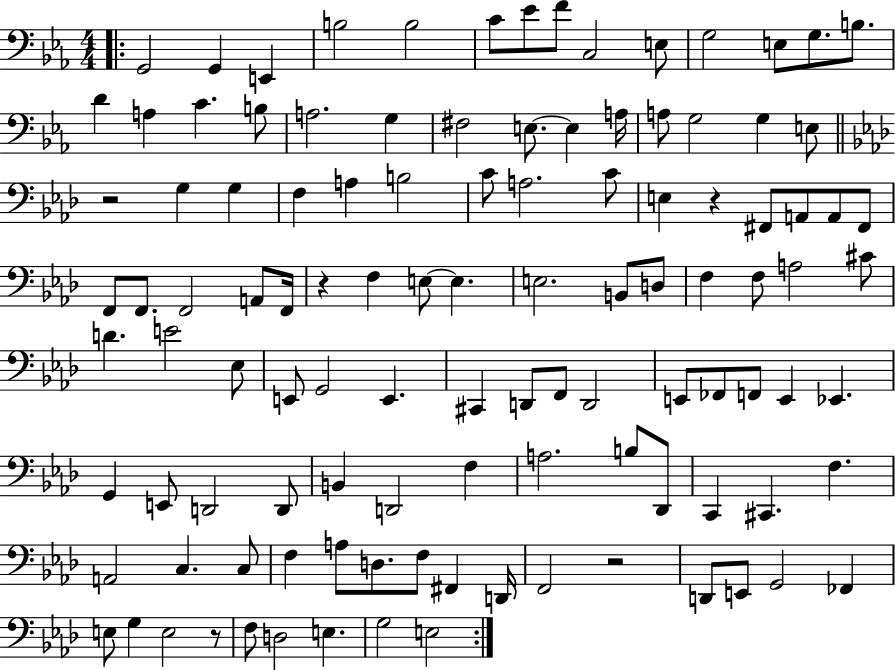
{
  \clef bass
  \numericTimeSignature
  \time 4/4
  \key ees \major
  \repeat volta 2 { \bar ".|:" g,2 g,4 e,4 | b2 b2 | c'8 ees'8 f'8 c2 e8 | g2 e8 g8. b8. | \break d'4 a4 c'4. b8 | a2. g4 | fis2 e8.~ e4 a16 | a8 g2 g4 e8 | \break \bar "||" \break \key aes \major r2 g4 g4 | f4 a4 b2 | c'8 a2. c'8 | e4 r4 fis,8 a,8 a,8 fis,8 | \break f,8 f,8. f,2 a,8 f,16 | r4 f4 e8~ e4. | e2. b,8 d8 | f4 f8 a2 cis'8 | \break d'4. e'2 ees8 | e,8 g,2 e,4. | cis,4 d,8 f,8 d,2 | e,8 fes,8 f,8 e,4 ees,4. | \break g,4 e,8 d,2 d,8 | b,4 d,2 f4 | a2. b8 des,8 | c,4 cis,4. f4. | \break a,2 c4. c8 | f4 a8 d8. f8 fis,4 d,16 | f,2 r2 | d,8 e,8 g,2 fes,4 | \break e8 g4 e2 r8 | f8 d2 e4. | g2 e2 | }
}